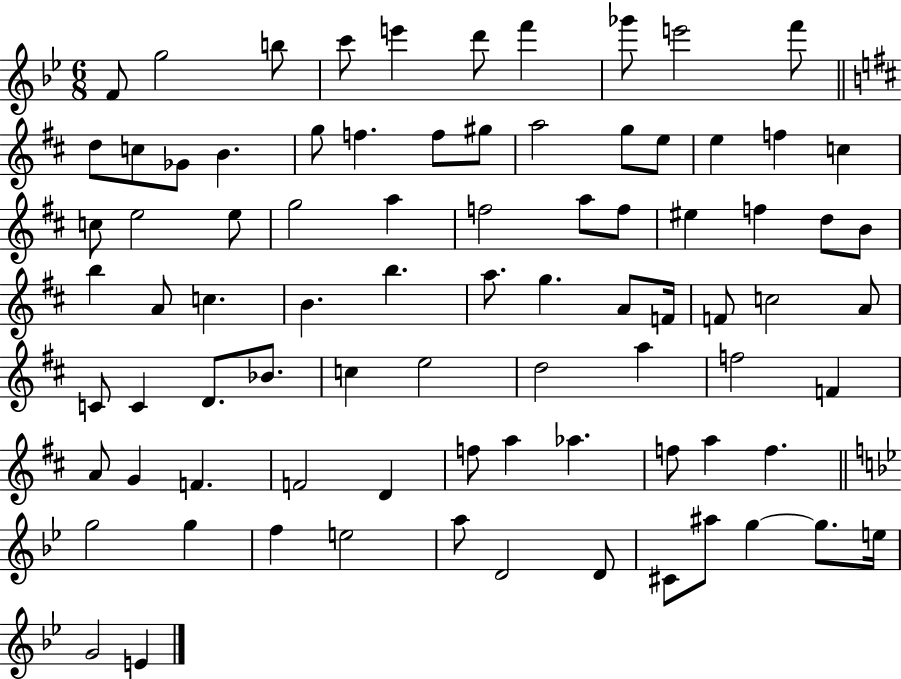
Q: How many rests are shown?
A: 0